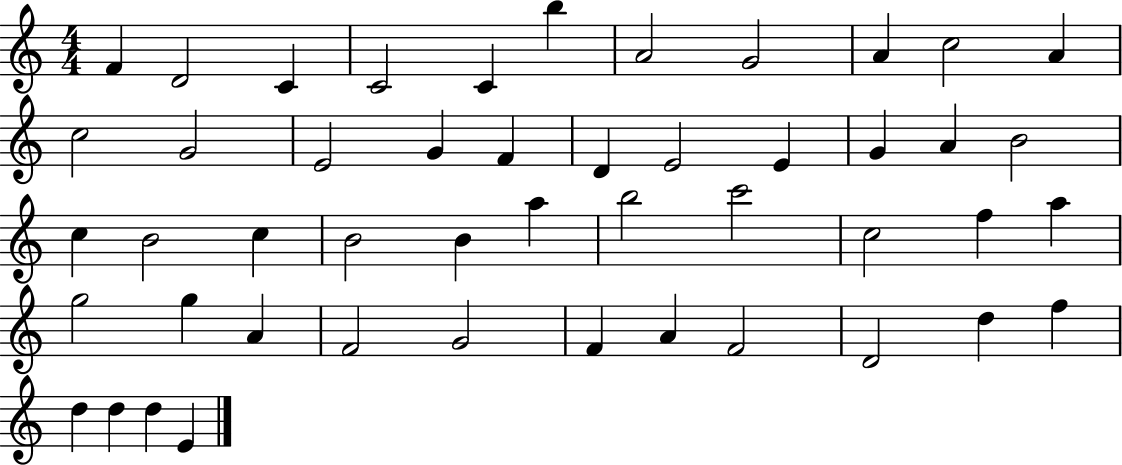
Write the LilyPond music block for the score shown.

{
  \clef treble
  \numericTimeSignature
  \time 4/4
  \key c \major
  f'4 d'2 c'4 | c'2 c'4 b''4 | a'2 g'2 | a'4 c''2 a'4 | \break c''2 g'2 | e'2 g'4 f'4 | d'4 e'2 e'4 | g'4 a'4 b'2 | \break c''4 b'2 c''4 | b'2 b'4 a''4 | b''2 c'''2 | c''2 f''4 a''4 | \break g''2 g''4 a'4 | f'2 g'2 | f'4 a'4 f'2 | d'2 d''4 f''4 | \break d''4 d''4 d''4 e'4 | \bar "|."
}